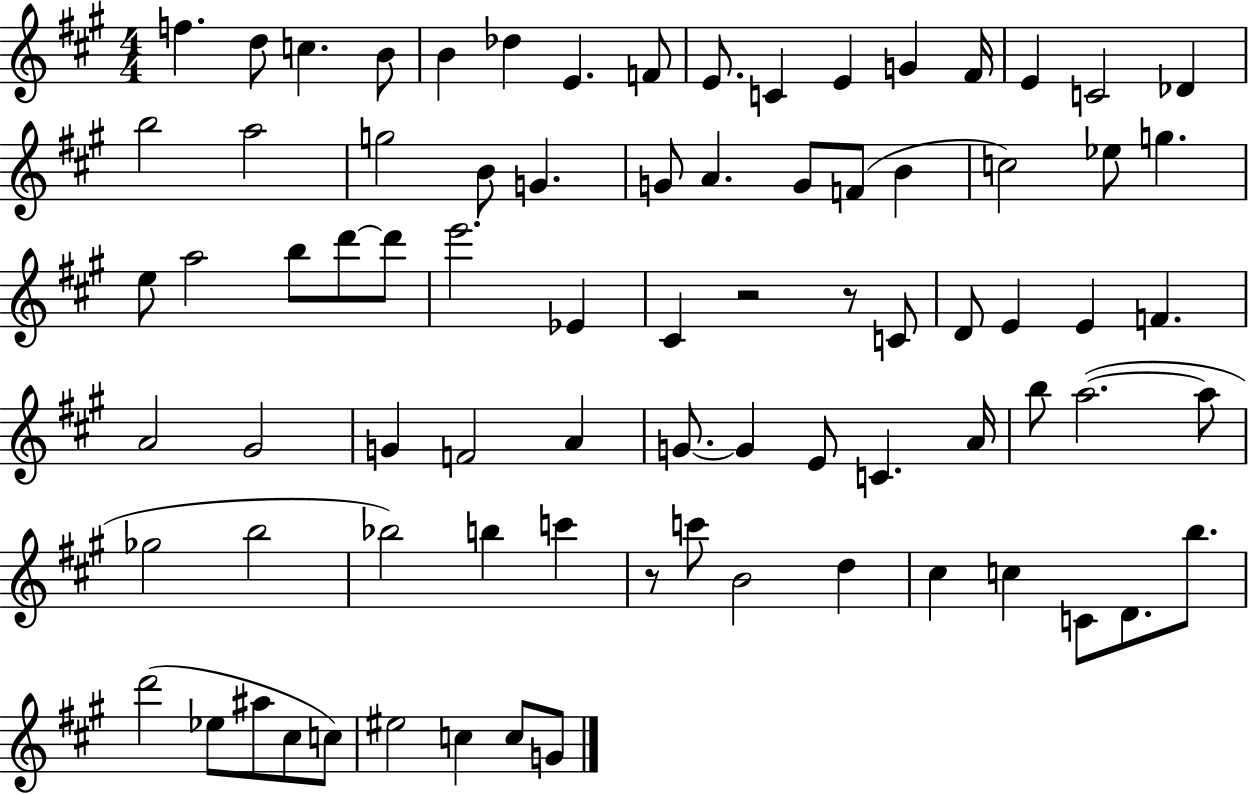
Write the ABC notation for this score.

X:1
T:
M:4/4
L:1/8
K:A
=f3 d =c3 B | B2 _d2 E3 =F | E3/2 =C2 E2 =G2 F/2 | E2 =C4 _D2 |
b4 a4 | =g4 B =G3 | =G A3 =G (=F B2 | =c4) _e =g3 |
e a4 b d'- d' | e'6 _E2 | C2 z4 z =C | D E2 E2 =F3 |
A4 G4 | =G2 =F4 A2 | =G3/2- =G2 E =C3 A/2 | b (a6- a |
_g4 b4 | _b4) =b2 =c'2 | z =c' B4 d2 | c2 =c2 =C D3/2 b3/2 |
(d'4 _e ^a c =c) | ^e4 =c2 =c =G |]